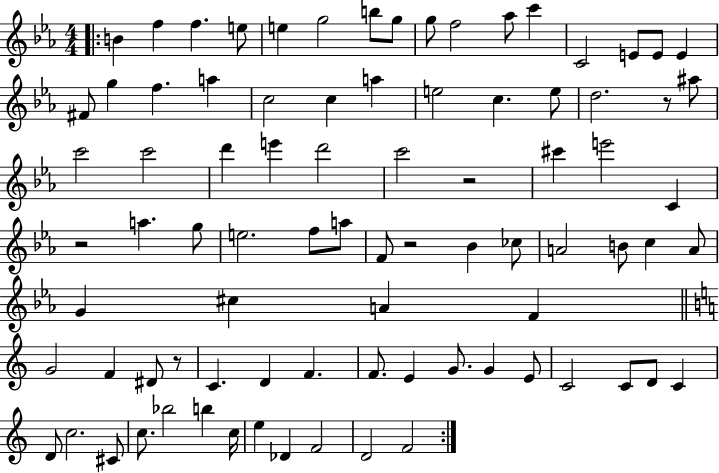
{
  \clef treble
  \numericTimeSignature
  \time 4/4
  \key ees \major
  \repeat volta 2 { \bar ".|:" b'4 f''4 f''4. e''8 | e''4 g''2 b''8 g''8 | g''8 f''2 aes''8 c'''4 | c'2 e'8 e'8 e'4 | \break fis'8 g''4 f''4. a''4 | c''2 c''4 a''4 | e''2 c''4. e''8 | d''2. r8 ais''8 | \break c'''2 c'''2 | d'''4 e'''4 d'''2 | c'''2 r2 | cis'''4 e'''2 c'4 | \break r2 a''4. g''8 | e''2. f''8 a''8 | f'8 r2 bes'4 ces''8 | a'2 b'8 c''4 a'8 | \break g'4 cis''4 a'4 f'4 | \bar "||" \break \key c \major g'2 f'4 dis'8 r8 | c'4. d'4 f'4. | f'8. e'4 g'8. g'4 e'8 | c'2 c'8 d'8 c'4 | \break d'8 c''2. cis'8 | c''8. bes''2 b''4 c''16 | e''4 des'4 f'2 | d'2 f'2 | \break }
}